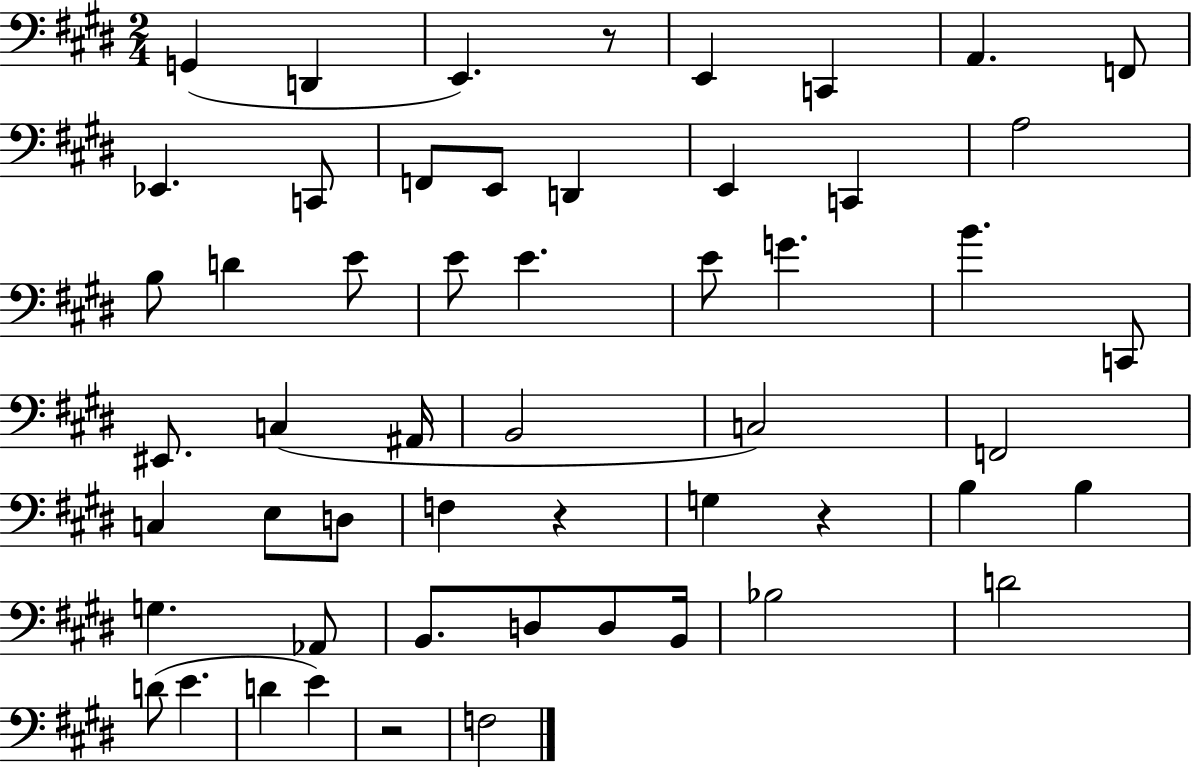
{
  \clef bass
  \numericTimeSignature
  \time 2/4
  \key e \major
  g,4( d,4 | e,4.) r8 | e,4 c,4 | a,4. f,8 | \break ees,4. c,8 | f,8 e,8 d,4 | e,4 c,4 | a2 | \break b8 d'4 e'8 | e'8 e'4. | e'8 g'4. | b'4. c,8 | \break eis,8. c4( ais,16 | b,2 | c2) | f,2 | \break c4 e8 d8 | f4 r4 | g4 r4 | b4 b4 | \break g4. aes,8 | b,8. d8 d8 b,16 | bes2 | d'2 | \break d'8( e'4. | d'4 e'4) | r2 | f2 | \break \bar "|."
}